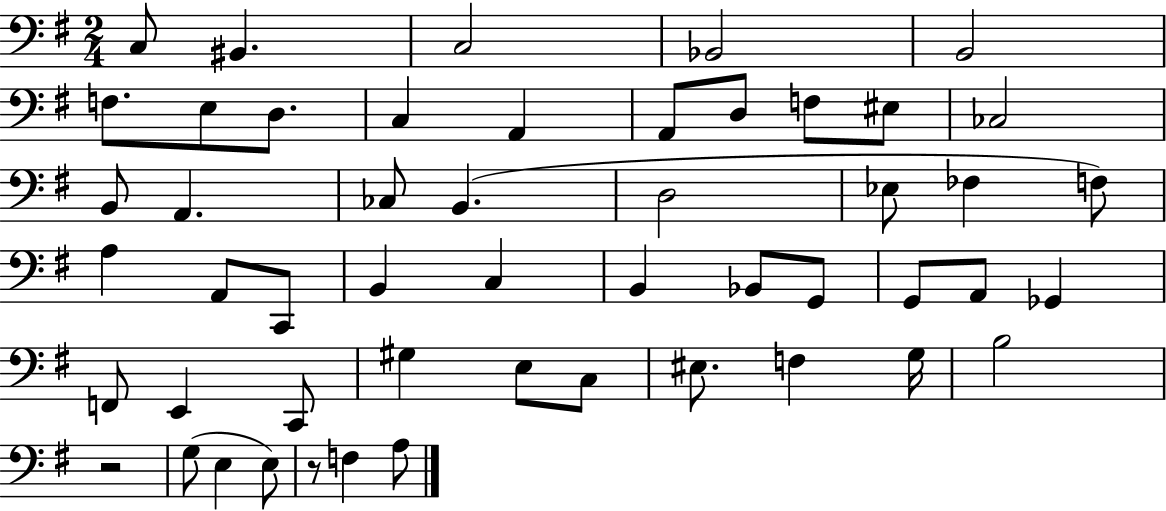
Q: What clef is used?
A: bass